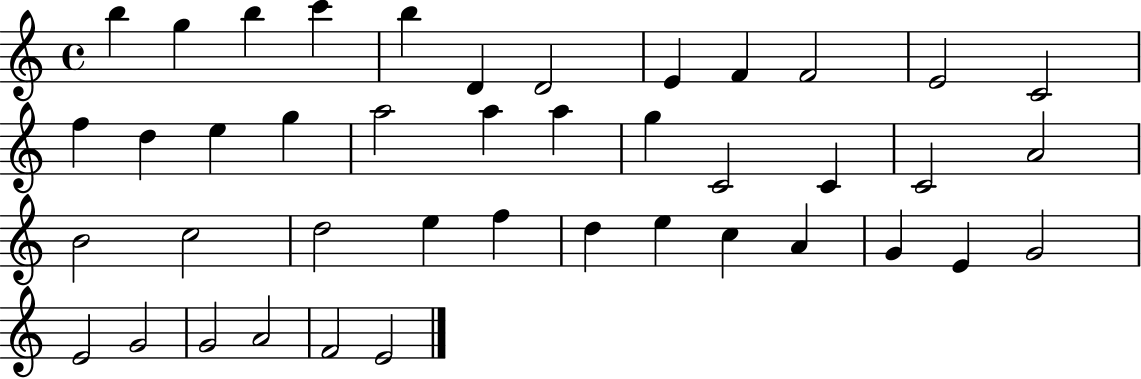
B5/q G5/q B5/q C6/q B5/q D4/q D4/h E4/q F4/q F4/h E4/h C4/h F5/q D5/q E5/q G5/q A5/h A5/q A5/q G5/q C4/h C4/q C4/h A4/h B4/h C5/h D5/h E5/q F5/q D5/q E5/q C5/q A4/q G4/q E4/q G4/h E4/h G4/h G4/h A4/h F4/h E4/h